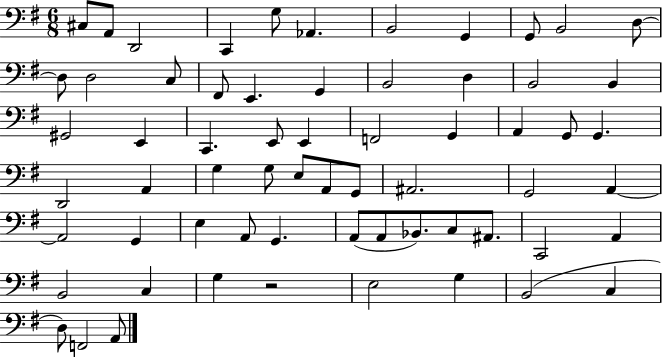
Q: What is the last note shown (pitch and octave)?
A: A2